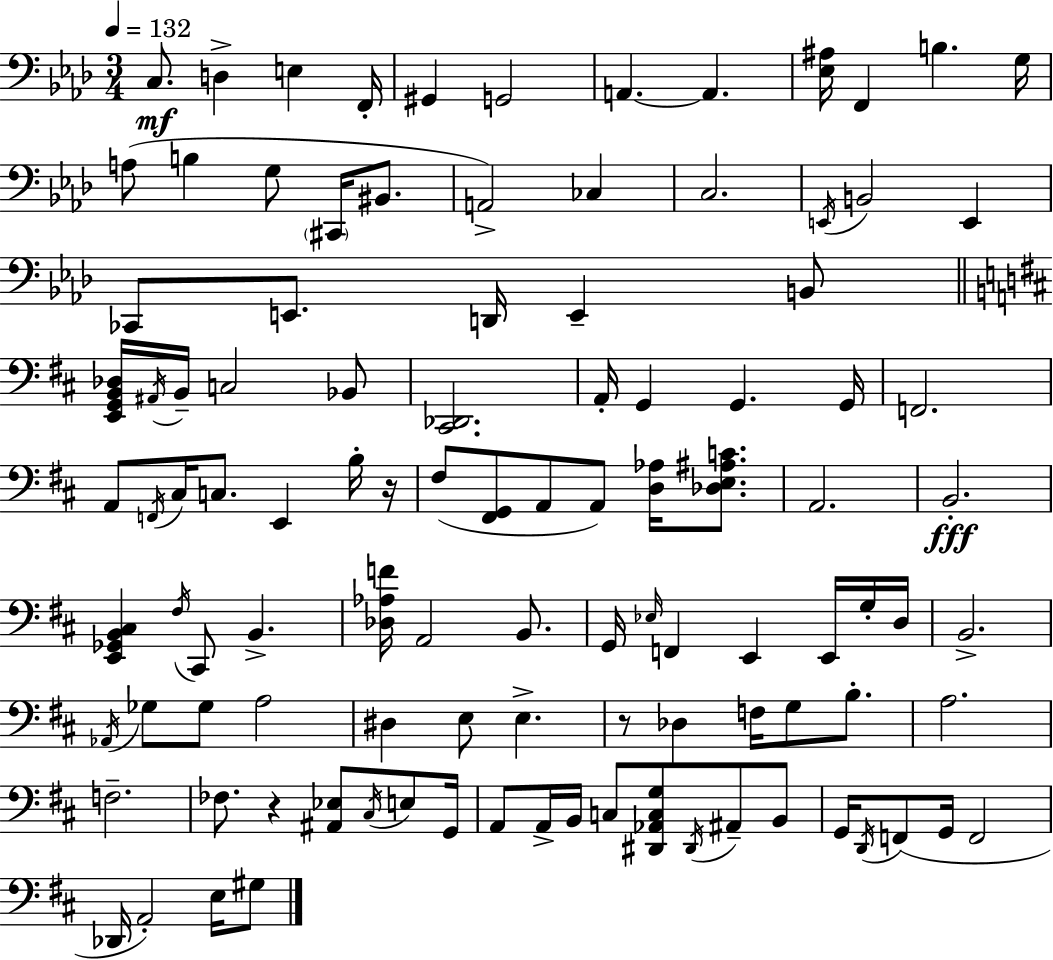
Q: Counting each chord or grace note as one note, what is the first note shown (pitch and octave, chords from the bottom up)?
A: C3